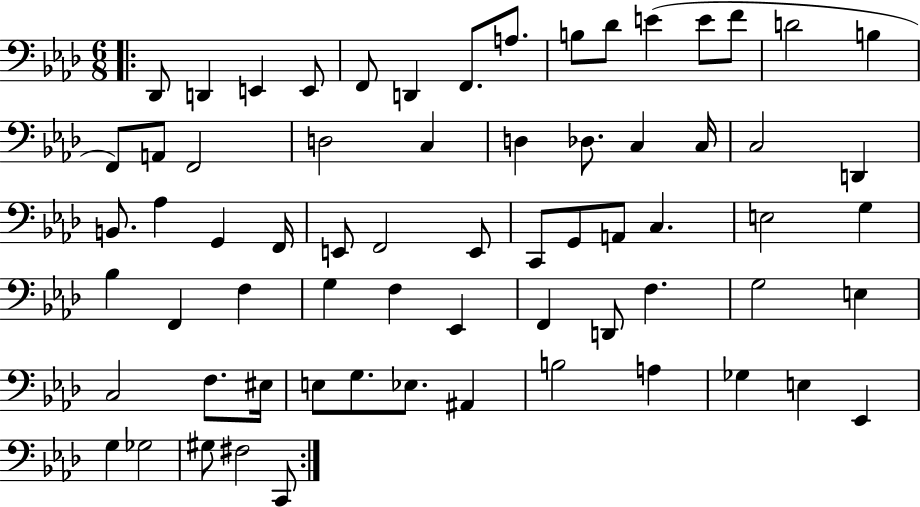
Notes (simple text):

Db2/e D2/q E2/q E2/e F2/e D2/q F2/e. A3/e. B3/e Db4/e E4/q E4/e F4/e D4/h B3/q F2/e A2/e F2/h D3/h C3/q D3/q Db3/e. C3/q C3/s C3/h D2/q B2/e. Ab3/q G2/q F2/s E2/e F2/h E2/e C2/e G2/e A2/e C3/q. E3/h G3/q Bb3/q F2/q F3/q G3/q F3/q Eb2/q F2/q D2/e F3/q. G3/h E3/q C3/h F3/e. E#3/s E3/e G3/e. Eb3/e. A#2/q B3/h A3/q Gb3/q E3/q Eb2/q G3/q Gb3/h G#3/e F#3/h C2/e